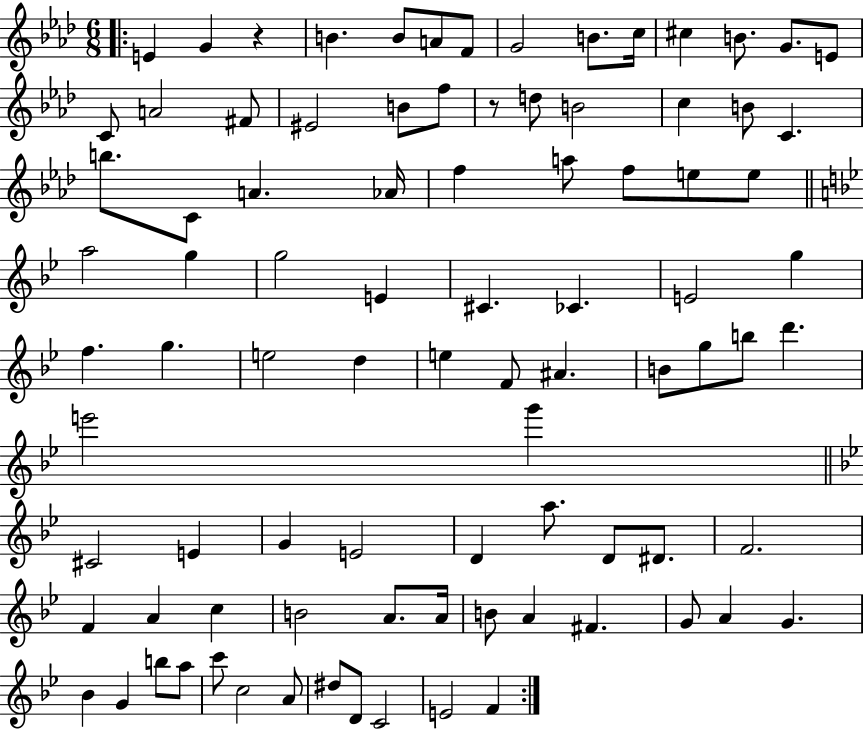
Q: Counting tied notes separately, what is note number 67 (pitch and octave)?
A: B4